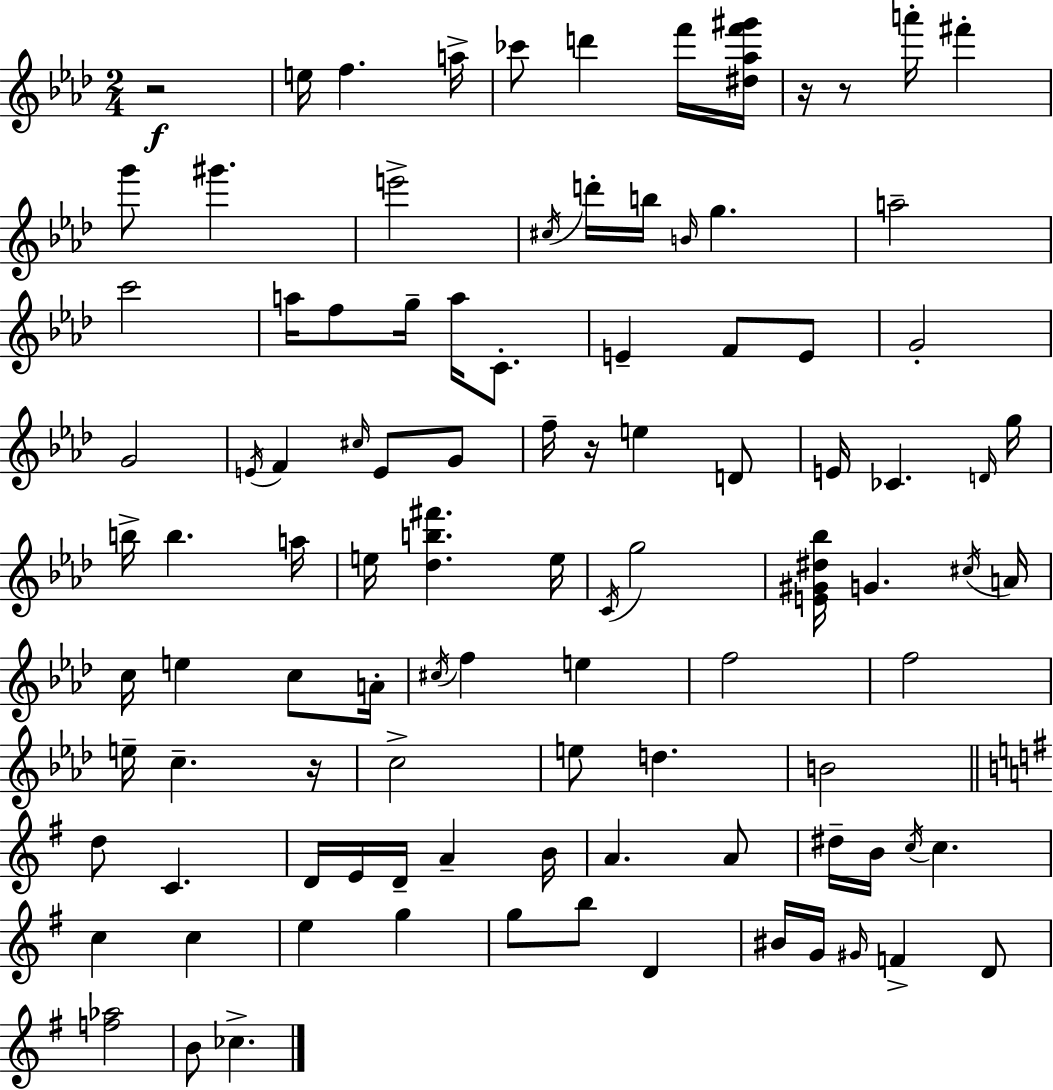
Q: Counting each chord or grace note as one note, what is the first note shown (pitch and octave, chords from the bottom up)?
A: E5